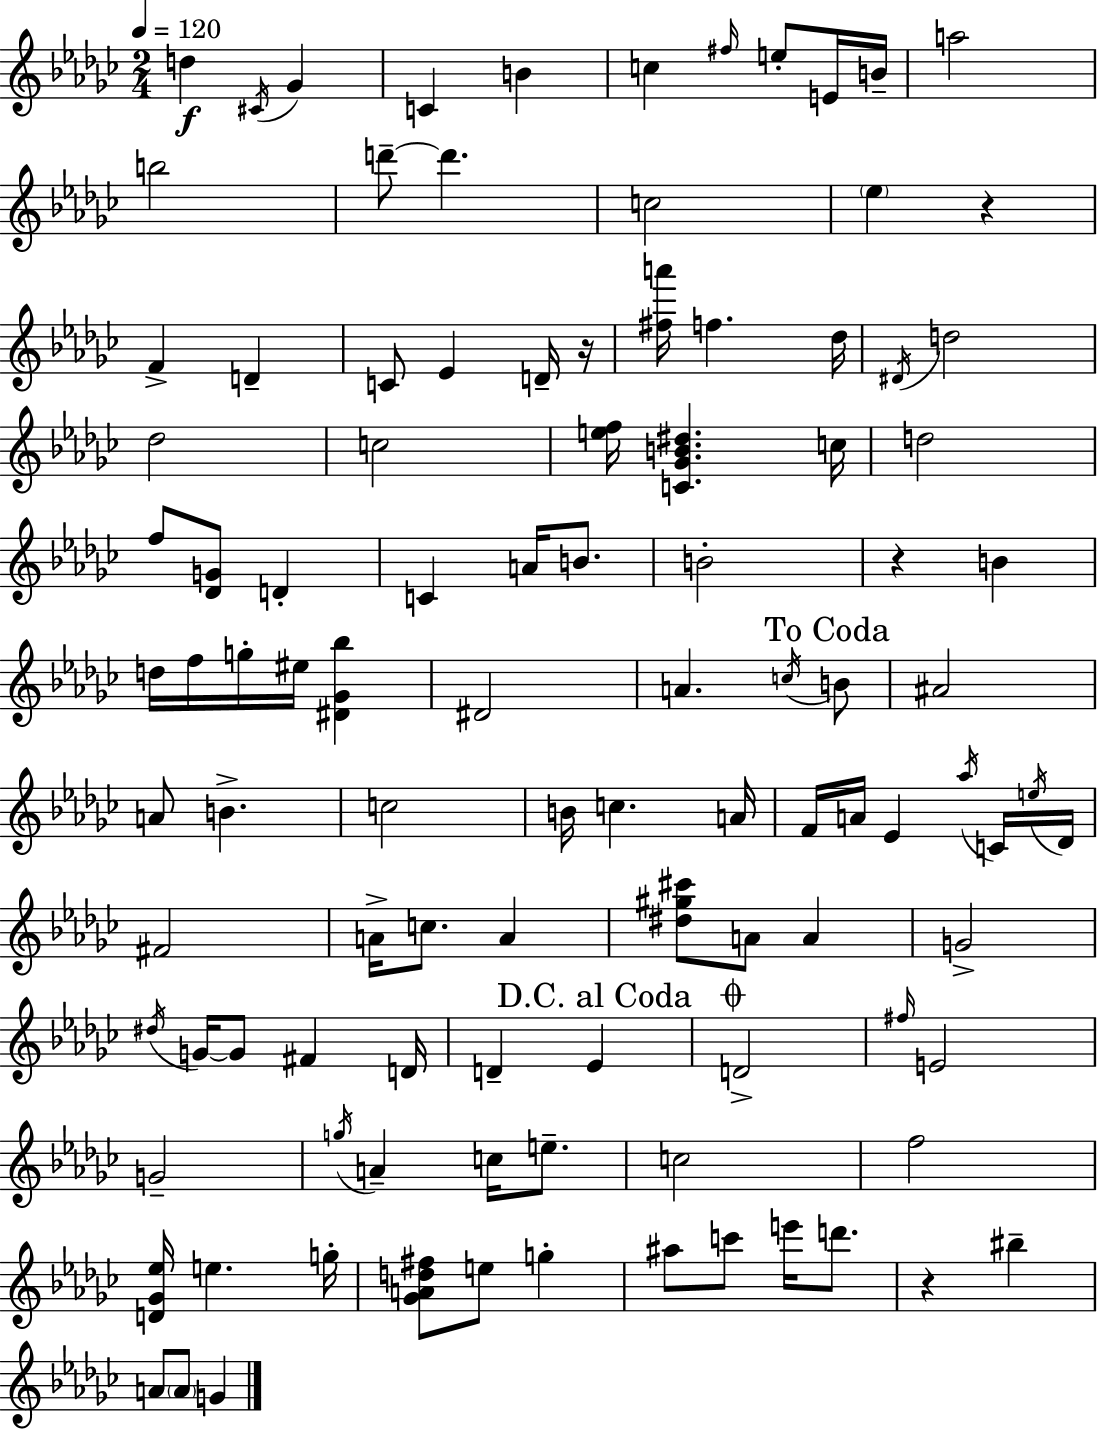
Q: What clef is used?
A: treble